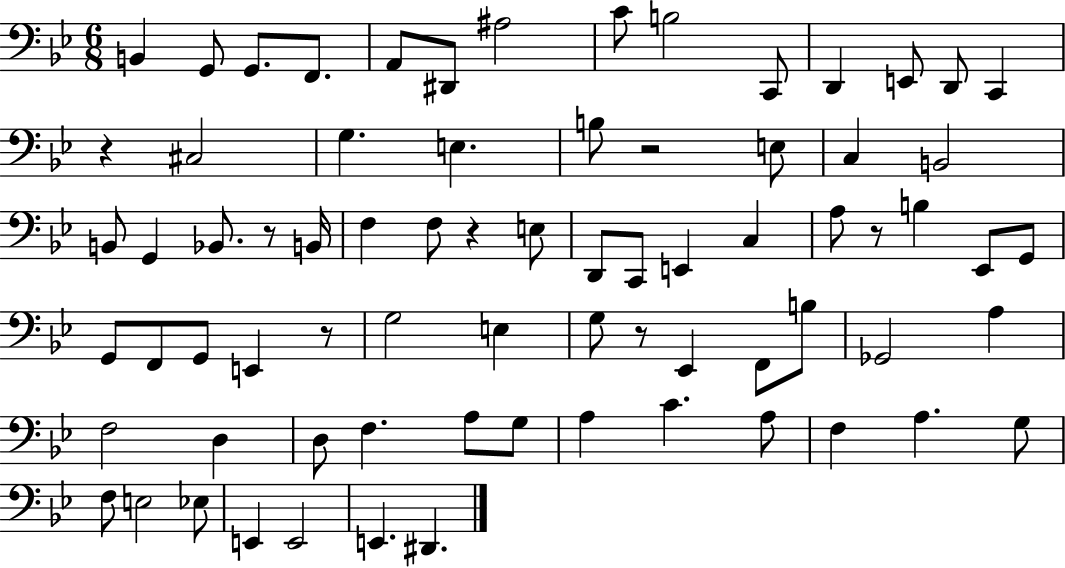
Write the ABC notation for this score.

X:1
T:
M:6/8
L:1/8
K:Bb clef=bass
=B,,2 G,, G,,3/2 F,,3/2 | A,, ^D,, ^A,4 | C =B,4 C,, | D,,2 =E,, D,, C,,2 |
z2 ^C,4 | G,3 =E,3 | =B, z4 =E, | C,2 =B,,4 |
=B,, G,,2 _B,,3/2 z =B,,/2 | F,2 F, z2 =E, | D,, C,, =E,,2 C,2 | A, z =B,2 E,, G,, |
G,, F,, G,, =E,,2 z | G,4 =E,2 | G, z E,,2 F,, =B, | _G,,4 A,2 |
F,4 D,2 | D, F,3 A, G, | A,2 C3 A, | F,2 A,3 G, |
F, =E,4 _E, | =E,,2 =E,,4 | =E,,3 ^D,,3 |]